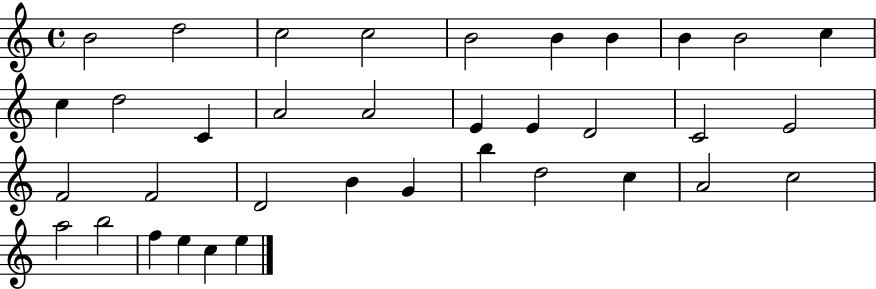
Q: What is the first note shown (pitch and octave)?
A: B4